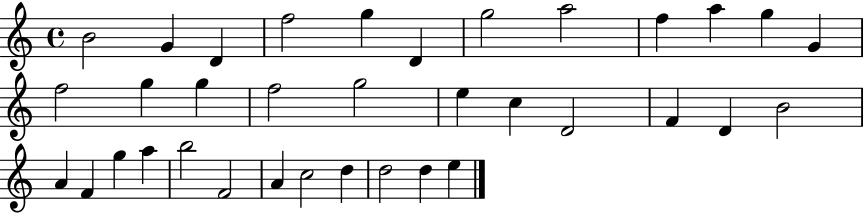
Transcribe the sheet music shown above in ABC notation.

X:1
T:
M:C
L:1/8
K:C
B4 G2 D2 | f4 g2 D2 | g4 a4 | f2 a2 g2 G2 |
f4 g2 g2 | f4 g4 | e2 c2 D4 | F2 D2 B4 |
A2 F2 g2 a2 | b4 F4 | A2 c4 d2 | d4 d2 e2 |]